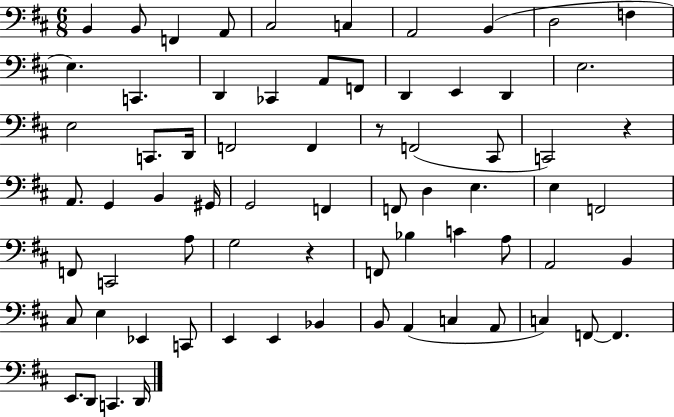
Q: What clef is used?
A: bass